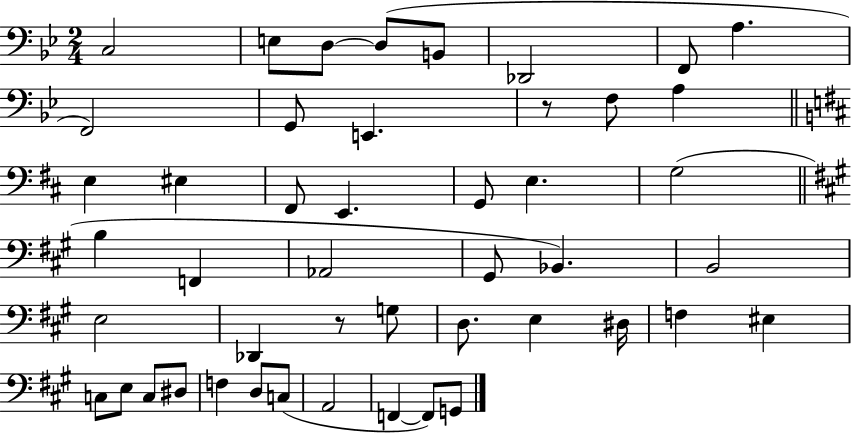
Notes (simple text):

C3/h E3/e D3/e D3/e B2/e Db2/h F2/e A3/q. F2/h G2/e E2/q. R/e F3/e A3/q E3/q E#3/q F#2/e E2/q. G2/e E3/q. G3/h B3/q F2/q Ab2/h G#2/e Bb2/q. B2/h E3/h Db2/q R/e G3/e D3/e. E3/q D#3/s F3/q E#3/q C3/e E3/e C3/e D#3/e F3/q D3/e C3/e A2/h F2/q F2/e G2/e